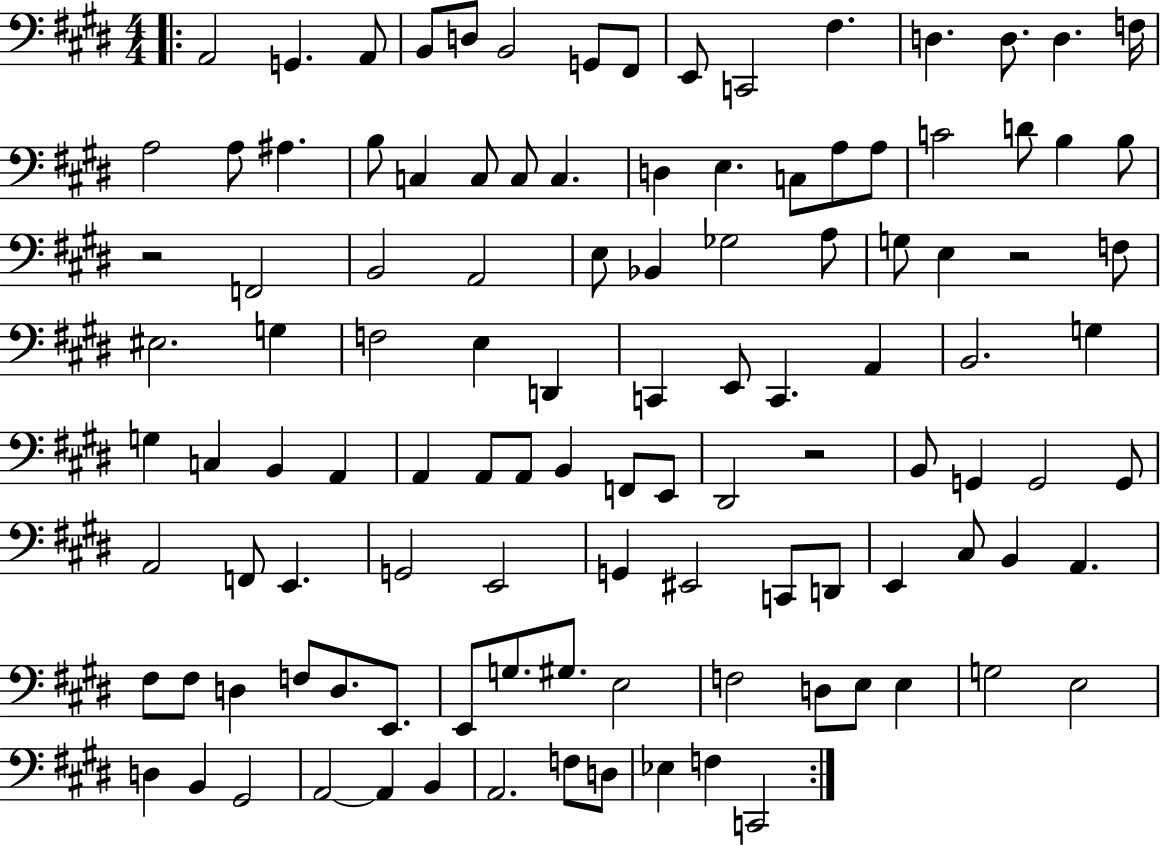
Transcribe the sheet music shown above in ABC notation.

X:1
T:
M:4/4
L:1/8
K:E clef=bass
|: A,,4 =G,,3 A,, | B,, =D, B,,4 =G,, F,, | E,, =C,,4 F,3 | =D,3 =D,3/2 =D,3 =F,/2 |
A,4 A, ^A,3 | B, =C,2 =C, =C, =C,3 | =D,2 E,3 =C, A, A, | =C4 =D B,2 B, |
z4 =F,,4 | B,,4 A,,4 | E, _B,,2 _G,4 A, | =G, E,2 z4 =F, |
^E,6 =G,2 | =F,4 E,2 =D,,2 | =C,,2 E,, =C,,3 A,,2 | B,,6 =G,2 |
=G,2 =C,2 B,,2 A,,2 | A,,2 A,, A,, B,,2 =F,, E,, | D,,4 z4 | B,, =G,,2 =G,,4 =G,, |
A,,4 =F,, E,,3 | =G,,4 E,,4 | =G,,2 ^E,,4 =C,, =D,, | E,,2 C, B,,2 A,,3 |
F, F, =D,2 =F, =D,3/2 E,,3/2 | E,, =G,3/2 ^G,3/2 E,4 | =F,4 =D, E, E,2 | =G,4 E,4 |
=D,2 B,,2 G,,4 | A,,4- A,,2 B,,2 | A,,6 =F, =D, | _E,2 =F,2 =C,,4 :|